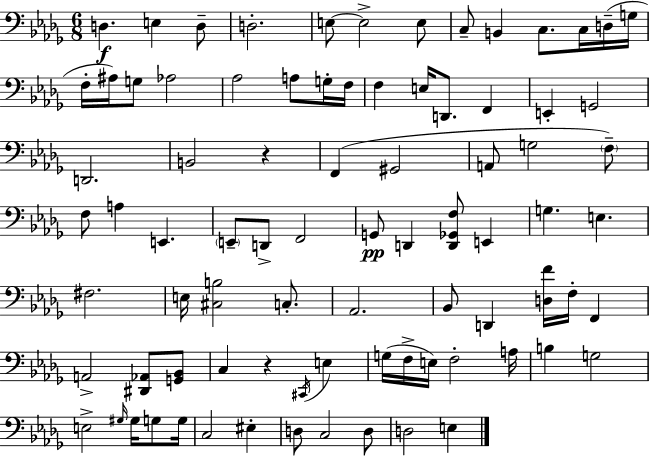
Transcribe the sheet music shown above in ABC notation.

X:1
T:
M:6/8
L:1/8
K:Bbm clef=bass
!f!=D,3 =E,2 !tenuto!=D, | .=D,6 | =E,- !accent!=E,4 =E, | !tenuto!C, =B,,2 C,3/2 C,/2 (!tenuto!=D,/2 =G,/2 |
.F,/2 ^A,/2) =G, _A,4 | A,4 =A, .=G,/2 F,/2 | F,2 =E,/2 =D,,3/2 F,,2 | .=E,,2 =G,,4 |
=D,,6 | =B,,4 z2 | (F,,2 ^G,,4 | =A,, =G,4 !tenuto!F,) |
F, =A,2 =E,,3 | !tenuto!=E,, !accent!=D,, F,,4 | !pp!=G,, =D,,2 [=D,,_G,,F,] =E,,2 | =G,3 =E,3 |
^F,6 | =E,/2 [^C,=B,]4 .=C,3/2 | A,,6 | B,, =D,,2 [=D,F]/2 .F,/2 F,,2 |
!accent!=A,,4 [^D,,_A,,] [=G,,B,,] | C,2 z2 {/^C,,/2} =E,2 | (=G,/2 !accent!F,/2 =E,/2) .F,4 =A,/2 | =B,2 =G,4 |
!accent!=E,4 {^G,/2} ^G,/2 =G, =G,/2 | C,4 .^E,2 | =D, C,4 =D, | =D,4 =E,2 |]